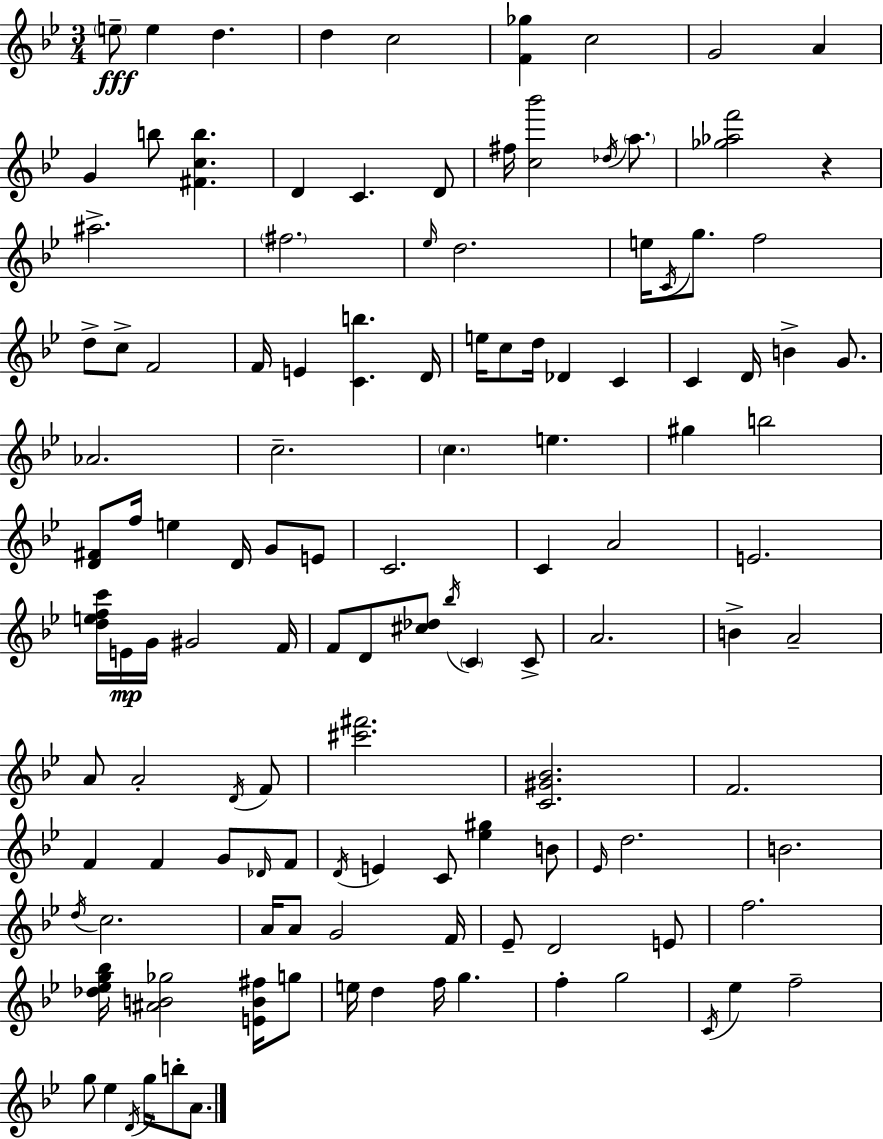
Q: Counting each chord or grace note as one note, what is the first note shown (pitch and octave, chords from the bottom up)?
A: E5